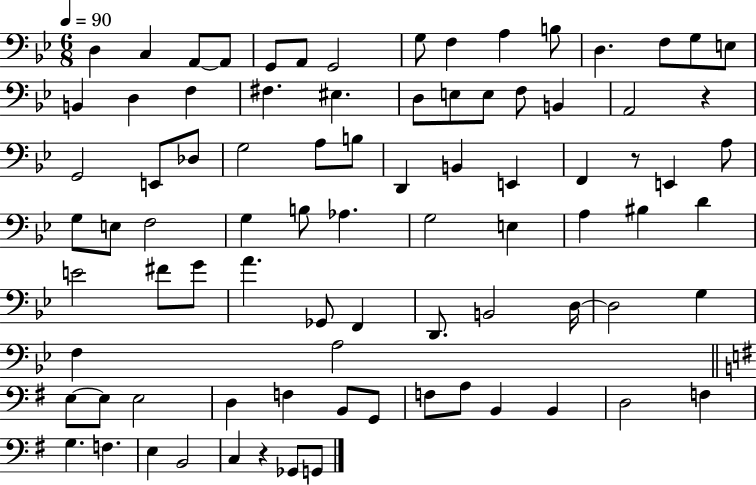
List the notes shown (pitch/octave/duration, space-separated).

D3/q C3/q A2/e A2/e G2/e A2/e G2/h G3/e F3/q A3/q B3/e D3/q. F3/e G3/e E3/e B2/q D3/q F3/q F#3/q. E#3/q. D3/e E3/e E3/e F3/e B2/q A2/h R/q G2/h E2/e Db3/e G3/h A3/e B3/e D2/q B2/q E2/q F2/q R/e E2/q A3/e G3/e E3/e F3/h G3/q B3/e Ab3/q. G3/h E3/q A3/q B#3/q D4/q E4/h F#4/e G4/e A4/q. Gb2/e F2/q D2/e. B2/h D3/s D3/h G3/q F3/q A3/h E3/e E3/e E3/h D3/q F3/q B2/e G2/e F3/e A3/e B2/q B2/q D3/h F3/q G3/q. F3/q. E3/q B2/h C3/q R/q Gb2/e G2/e